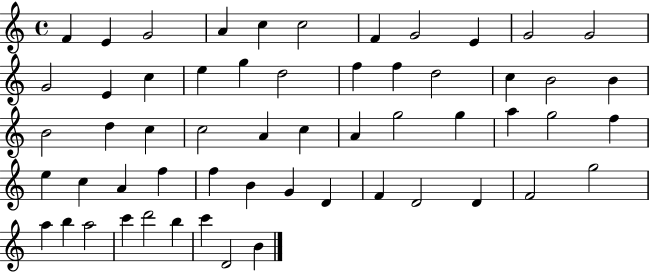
F4/q E4/q G4/h A4/q C5/q C5/h F4/q G4/h E4/q G4/h G4/h G4/h E4/q C5/q E5/q G5/q D5/h F5/q F5/q D5/h C5/q B4/h B4/q B4/h D5/q C5/q C5/h A4/q C5/q A4/q G5/h G5/q A5/q G5/h F5/q E5/q C5/q A4/q F5/q F5/q B4/q G4/q D4/q F4/q D4/h D4/q F4/h G5/h A5/q B5/q A5/h C6/q D6/h B5/q C6/q D4/h B4/q